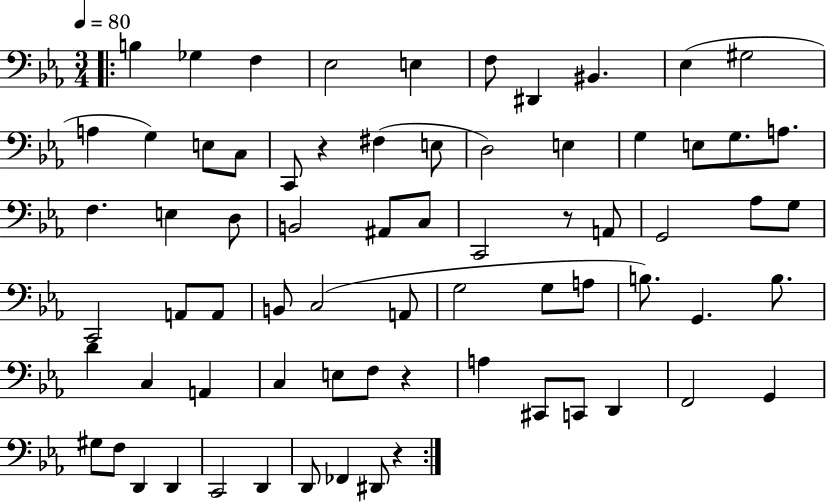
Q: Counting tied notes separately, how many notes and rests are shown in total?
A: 71